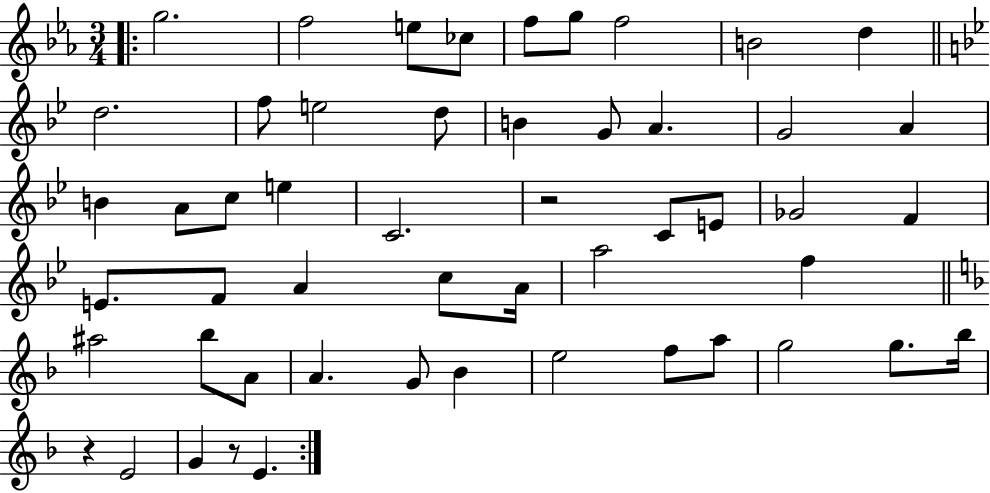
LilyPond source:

{
  \clef treble
  \numericTimeSignature
  \time 3/4
  \key ees \major
  \repeat volta 2 { \bar ".|:" g''2. | f''2 e''8 ces''8 | f''8 g''8 f''2 | b'2 d''4 | \break \bar "||" \break \key g \minor d''2. | f''8 e''2 d''8 | b'4 g'8 a'4. | g'2 a'4 | \break b'4 a'8 c''8 e''4 | c'2. | r2 c'8 e'8 | ges'2 f'4 | \break e'8. f'8 a'4 c''8 a'16 | a''2 f''4 | \bar "||" \break \key d \minor ais''2 bes''8 a'8 | a'4. g'8 bes'4 | e''2 f''8 a''8 | g''2 g''8. bes''16 | \break r4 e'2 | g'4 r8 e'4. | }
}